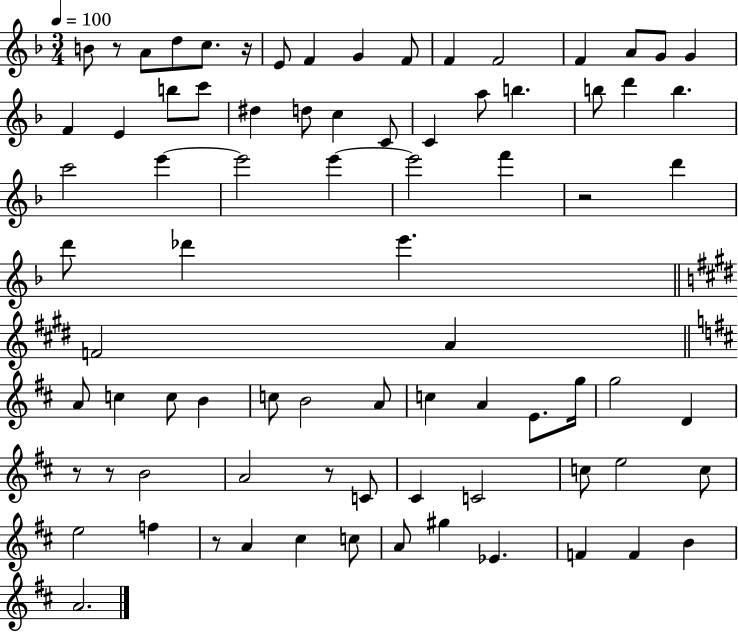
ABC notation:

X:1
T:
M:3/4
L:1/8
Q:1/4=100
K:F
=B z A d c3/2 z/2 | E F2 G2 F | F2 F4 | F2 A G G2 |
F2 E2 =b c' | ^d2 =d c2 C | C2 a =b3 | =b d'2 =b3 |
c'4 e'2- | e'4 e'2- | e'4 f'2 | z4 d'2 |
d' _d'2 e'3 ||
K:E
=F4 A2 ||
K:Bm
A =c2 =c B2 | =c B4 A | =c2 A2 E3/2 g/2 | g4 D2 |
z z B4 | A4 z =C | C2 =C4 | =c e4 =c |
e4 =f2 | z A2 c2 =c | A ^g2 _E3 | =F2 =F2 B2 |
A6 |]